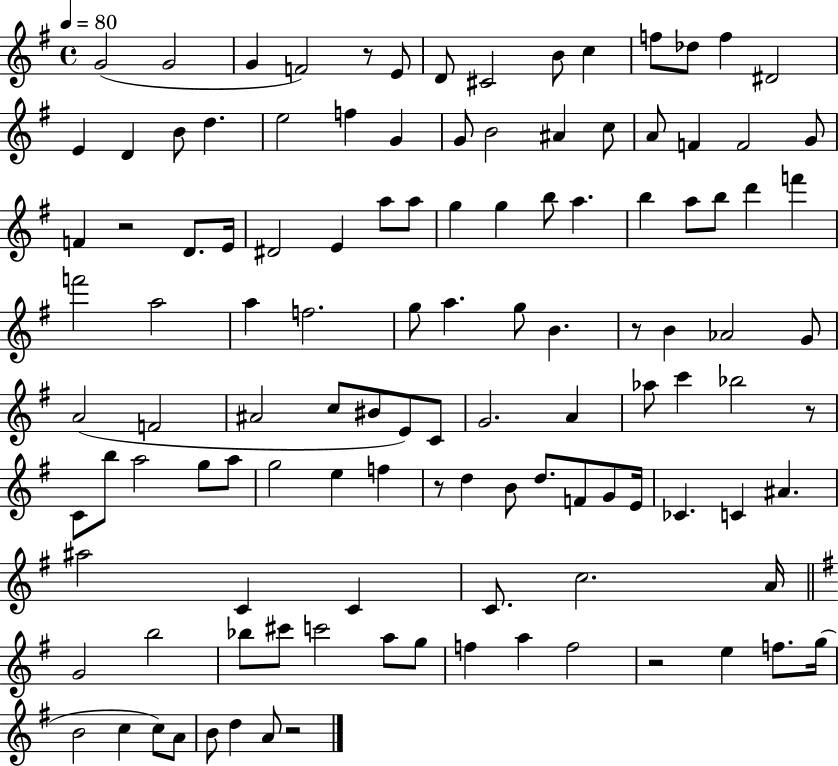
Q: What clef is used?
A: treble